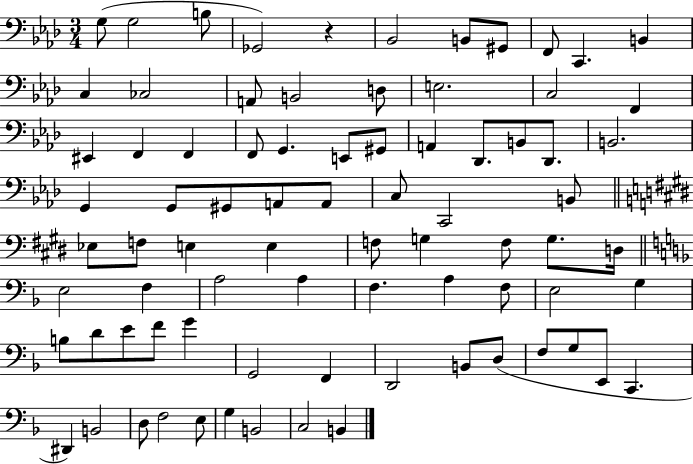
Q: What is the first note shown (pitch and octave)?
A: G3